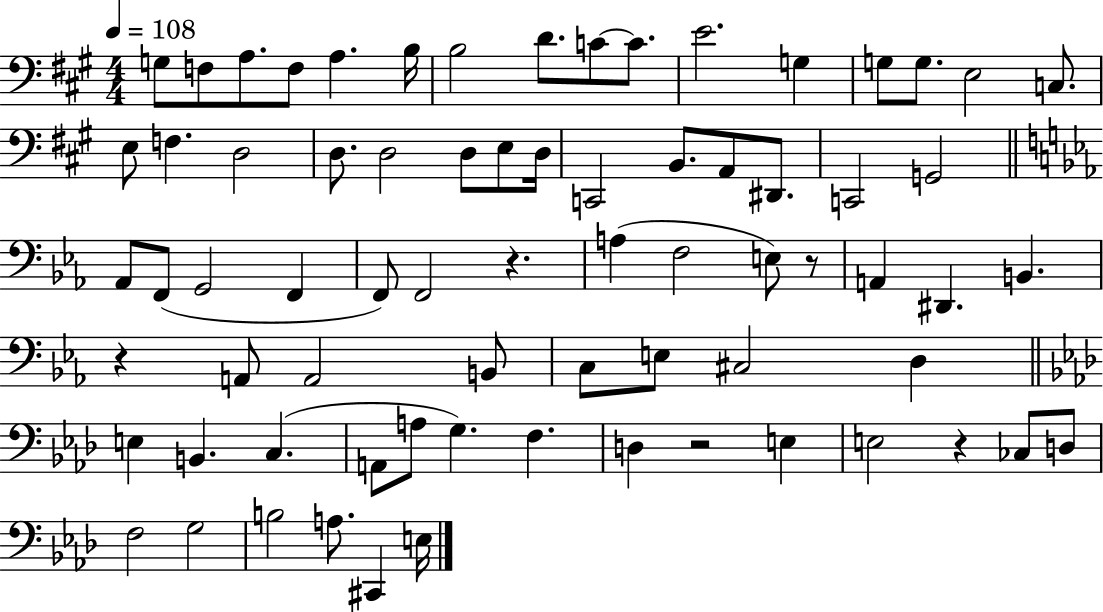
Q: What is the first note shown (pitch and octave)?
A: G3